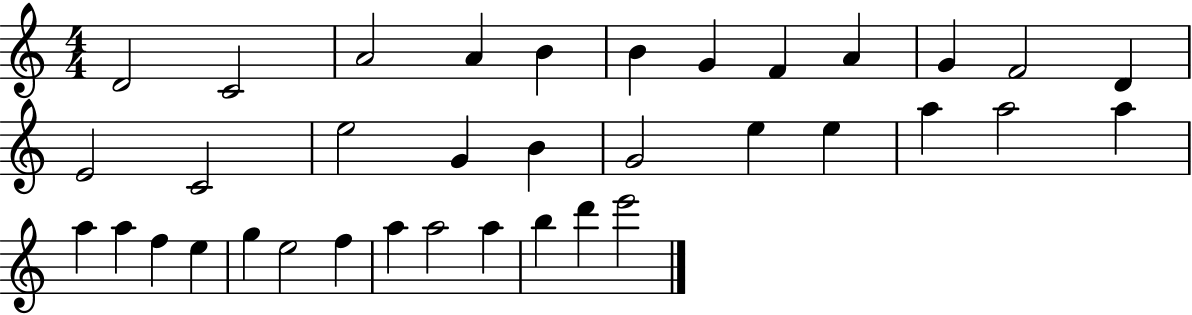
{
  \clef treble
  \numericTimeSignature
  \time 4/4
  \key c \major
  d'2 c'2 | a'2 a'4 b'4 | b'4 g'4 f'4 a'4 | g'4 f'2 d'4 | \break e'2 c'2 | e''2 g'4 b'4 | g'2 e''4 e''4 | a''4 a''2 a''4 | \break a''4 a''4 f''4 e''4 | g''4 e''2 f''4 | a''4 a''2 a''4 | b''4 d'''4 e'''2 | \break \bar "|."
}